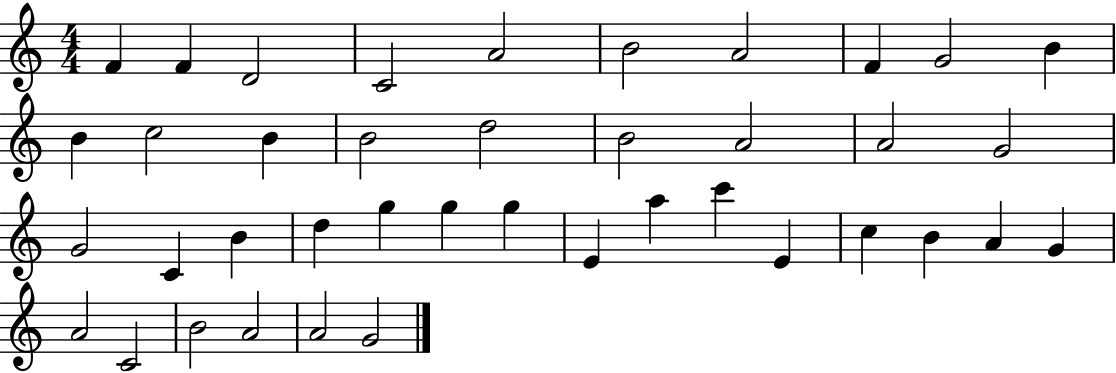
F4/q F4/q D4/h C4/h A4/h B4/h A4/h F4/q G4/h B4/q B4/q C5/h B4/q B4/h D5/h B4/h A4/h A4/h G4/h G4/h C4/q B4/q D5/q G5/q G5/q G5/q E4/q A5/q C6/q E4/q C5/q B4/q A4/q G4/q A4/h C4/h B4/h A4/h A4/h G4/h